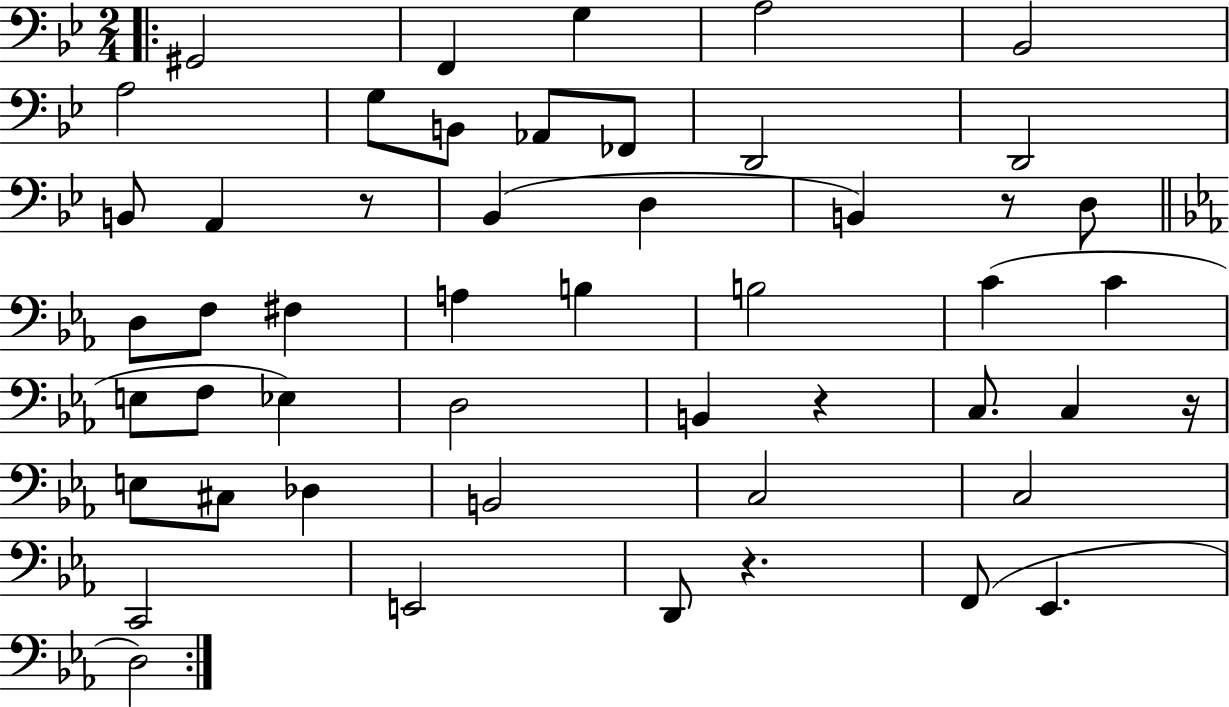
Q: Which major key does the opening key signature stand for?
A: Bb major